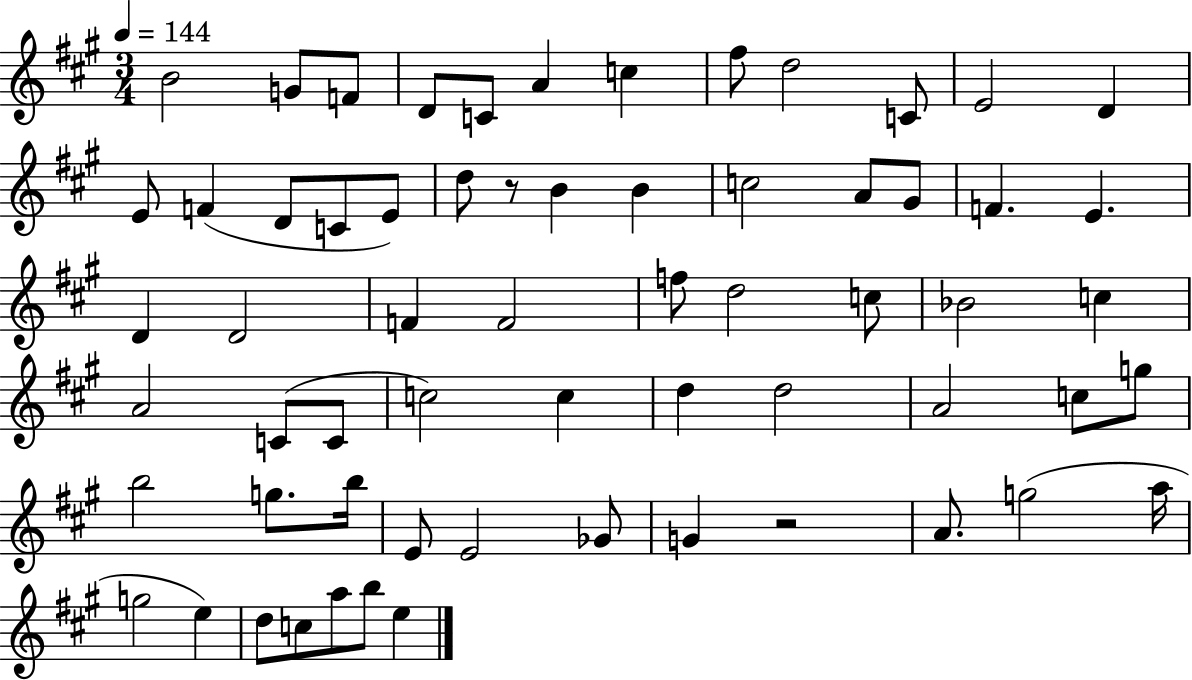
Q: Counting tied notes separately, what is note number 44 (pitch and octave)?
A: G5